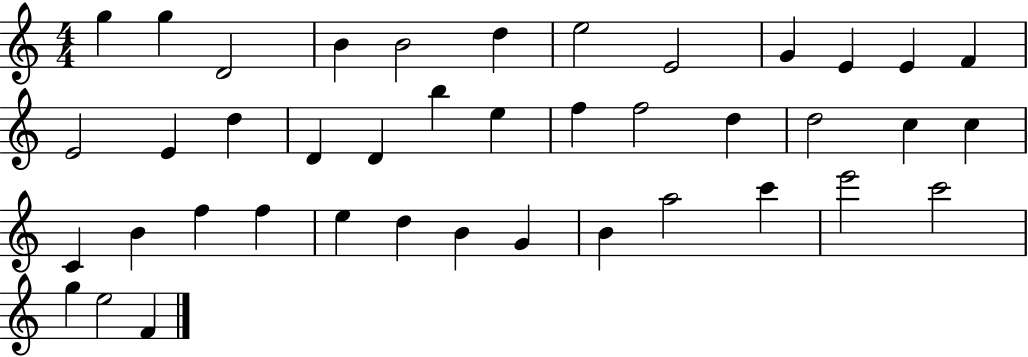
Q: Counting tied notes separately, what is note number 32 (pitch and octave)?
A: B4